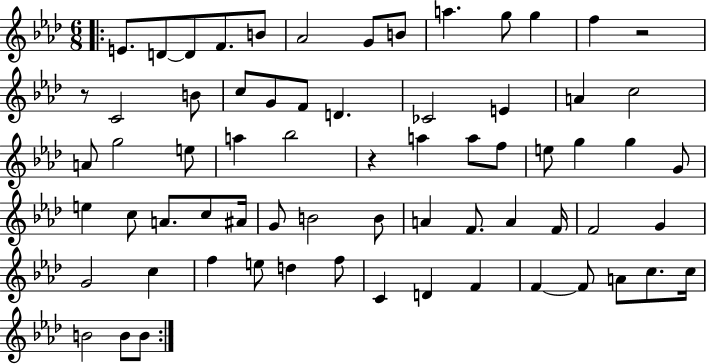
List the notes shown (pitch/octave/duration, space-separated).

E4/e. D4/e D4/e F4/e. B4/e Ab4/h G4/e B4/e A5/q. G5/e G5/q F5/q R/h R/e C4/h B4/e C5/e G4/e F4/e D4/q. Cb4/h E4/q A4/q C5/h A4/e G5/h E5/e A5/q Bb5/h R/q A5/q A5/e F5/e E5/e G5/q G5/q G4/e E5/q C5/e A4/e. C5/e A#4/s G4/e B4/h B4/e A4/q F4/e. A4/q F4/s F4/h G4/q G4/h C5/q F5/q E5/e D5/q F5/e C4/q D4/q F4/q F4/q F4/e A4/e C5/e. C5/s B4/h B4/e B4/e